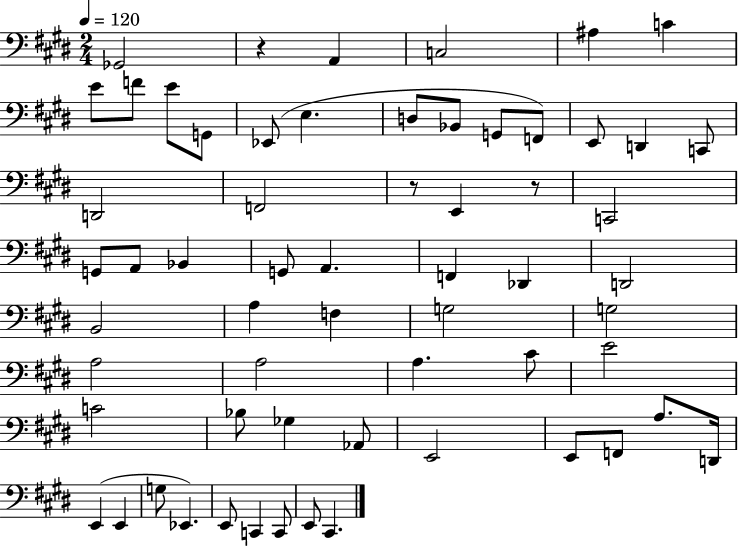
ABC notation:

X:1
T:
M:2/4
L:1/8
Q:1/4=120
K:E clef=bass
_G,,4 | z2 A,,2 | =C,4 | ^A,2 =C2 |
E =F E =G,, | (_E,, =E,3 | =D, _B,, =G,, =F,,) | E,, =D,,2 =C,, |
=D,,4 | =F,,4 | z E,,2 z | =C,,4 |
=G,, A,, _B,,2 | =G,, A,,3 | =F,,2 _D,,2 | =D,,4 |
B,,4 | A,2 =F,2 | =G,4 | =G,4 |
A,4 | A,4 | A,3 C | E4 |
=C4 | _B, _G,2 _A,, | E,,4 | E,, =F,, A,3/2 =D,,/2 |
(E,,2 E,,2 | =G, _E,,3) | E,, =C,,2 =C,, | E,, C,,3 |]